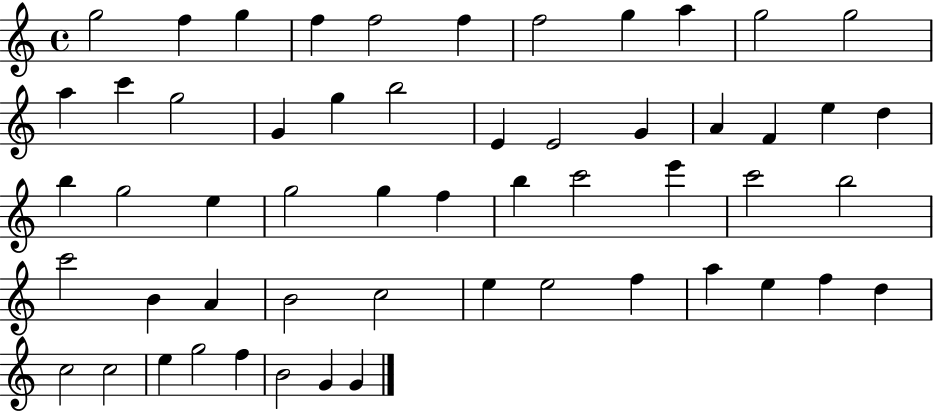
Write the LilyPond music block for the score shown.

{
  \clef treble
  \time 4/4
  \defaultTimeSignature
  \key c \major
  g''2 f''4 g''4 | f''4 f''2 f''4 | f''2 g''4 a''4 | g''2 g''2 | \break a''4 c'''4 g''2 | g'4 g''4 b''2 | e'4 e'2 g'4 | a'4 f'4 e''4 d''4 | \break b''4 g''2 e''4 | g''2 g''4 f''4 | b''4 c'''2 e'''4 | c'''2 b''2 | \break c'''2 b'4 a'4 | b'2 c''2 | e''4 e''2 f''4 | a''4 e''4 f''4 d''4 | \break c''2 c''2 | e''4 g''2 f''4 | b'2 g'4 g'4 | \bar "|."
}